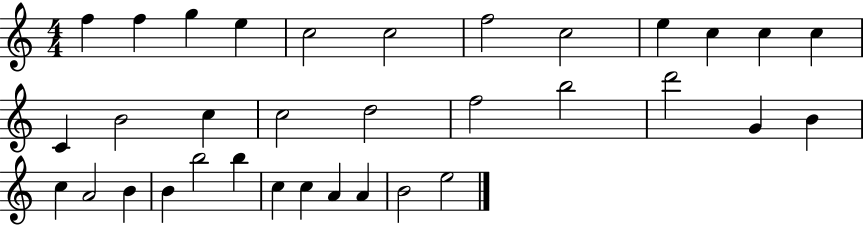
X:1
T:
M:4/4
L:1/8
K:C
f2 f2 g2 e2 | c4 c4 | f4 c4 | e2 c2 c2 c2 |
C2 B4 c2 | c4 d4 | f4 b4 | d'4 G2 B2 |
c2 A4 B2 | B2 b4 b2 | c2 c2 A2 A2 | B4 e4 |]